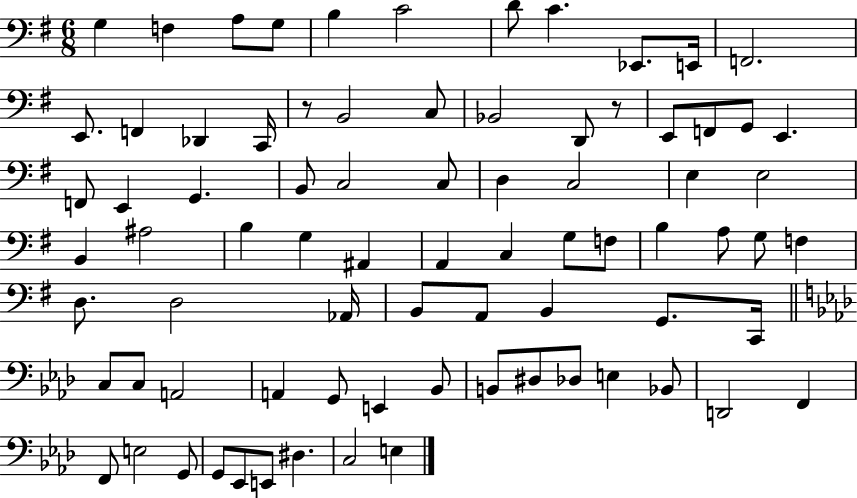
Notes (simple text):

G3/q F3/q A3/e G3/e B3/q C4/h D4/e C4/q. Eb2/e. E2/s F2/h. E2/e. F2/q Db2/q C2/s R/e B2/h C3/e Bb2/h D2/e R/e E2/e F2/e G2/e E2/q. F2/e E2/q G2/q. B2/e C3/h C3/e D3/q C3/h E3/q E3/h B2/q A#3/h B3/q G3/q A#2/q A2/q C3/q G3/e F3/e B3/q A3/e G3/e F3/q D3/e. D3/h Ab2/s B2/e A2/e B2/q G2/e. C2/s C3/e C3/e A2/h A2/q G2/e E2/q Bb2/e B2/e D#3/e Db3/e E3/q Bb2/e D2/h F2/q F2/e E3/h G2/e G2/e Eb2/e E2/e D#3/q. C3/h E3/q